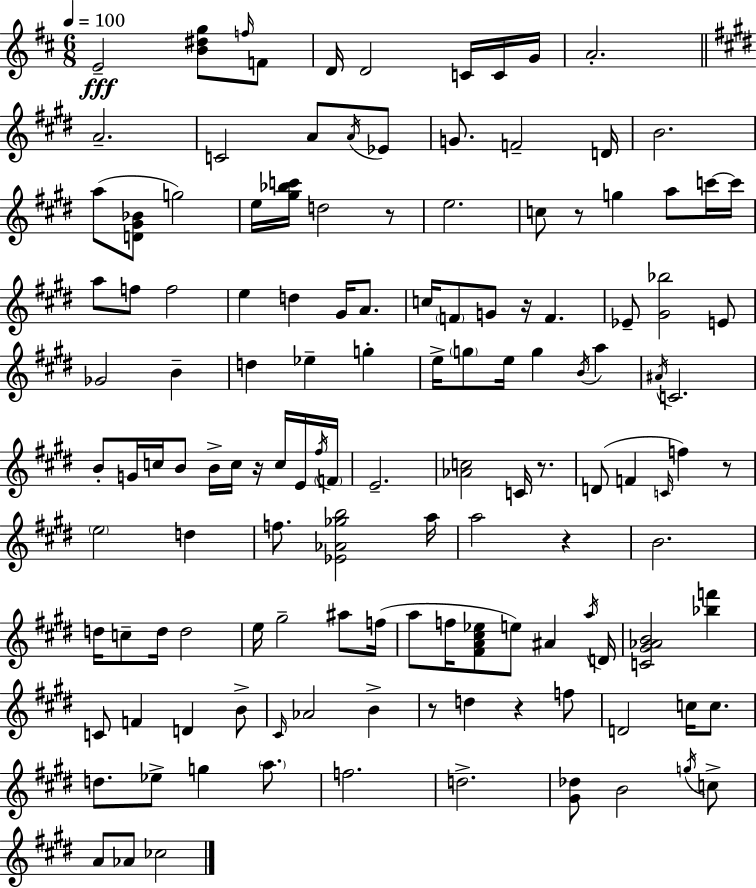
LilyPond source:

{
  \clef treble
  \numericTimeSignature
  \time 6/8
  \key d \major
  \tempo 4 = 100
  e'2--\fff <b' dis'' g''>8 \grace { f''16 } f'8 | d'16 d'2 c'16 c'16 g'16 | a'2.-. | \bar "||" \break \key e \major a'2.-- | c'2 a'8 \acciaccatura { a'16 } ees'8 | g'8. f'2-- d'16 | b'2. | \break a''8( <d' gis' bes'>8 g''2) | e''16 <gis'' bes'' c'''>16 d''2 r8 | e''2. | c''8 r8 g''4 a''8 c'''16~ c'''16 | \break a''8 f''8 f''2 | e''4 d''4 gis'16 a'8. | c''16 \parenthesize f'8 g'8 r16 f'4. | ees'8-- <gis' bes''>2 e'8 | \break ges'2 b'4-- | d''4 ees''4-- g''4-. | e''16-> \parenthesize g''8 e''16 g''4 \acciaccatura { b'16 } a''4 | \acciaccatura { ais'16 } c'2. | \break b'8-. g'16 c''16 b'8 b'16-> c''16 r16 c''16 e'16 \acciaccatura { fis''16 } \parenthesize f'16 | e'2.-- | <aes' c''>2 c'16 r8. | d'8( f'4 \grace { c'16 }) f''4 r8 | \break \parenthesize e''2 d''4 | f''8. <ees' aes' ges'' b''>2 a''16 | a''2 r4 | b'2. | \break d''16 c''8-- d''16 d''2 | e''16 gis''2-- ais''8 f''16( | a''8 f''16 <fis' a' cis'' ees''>8 e''8) ais'4 \acciaccatura { a''16 } d'16 | <c' gis' aes' b'>2 <bes'' f'''>4 | \break c'8 f'4 d'4 b'8-> | \grace { cis'16 } aes'2 b'4-> | r8 d''4 r4 f''8 | d'2 c''16 c''8. | \break d''8. ees''8-> g''4 \parenthesize a''8. | f''2. | d''2.-> | <gis' des''>8 b'2 \acciaccatura { g''16 } c''8-> | \break a'8 aes'8 ces''2 | \bar "|."
}